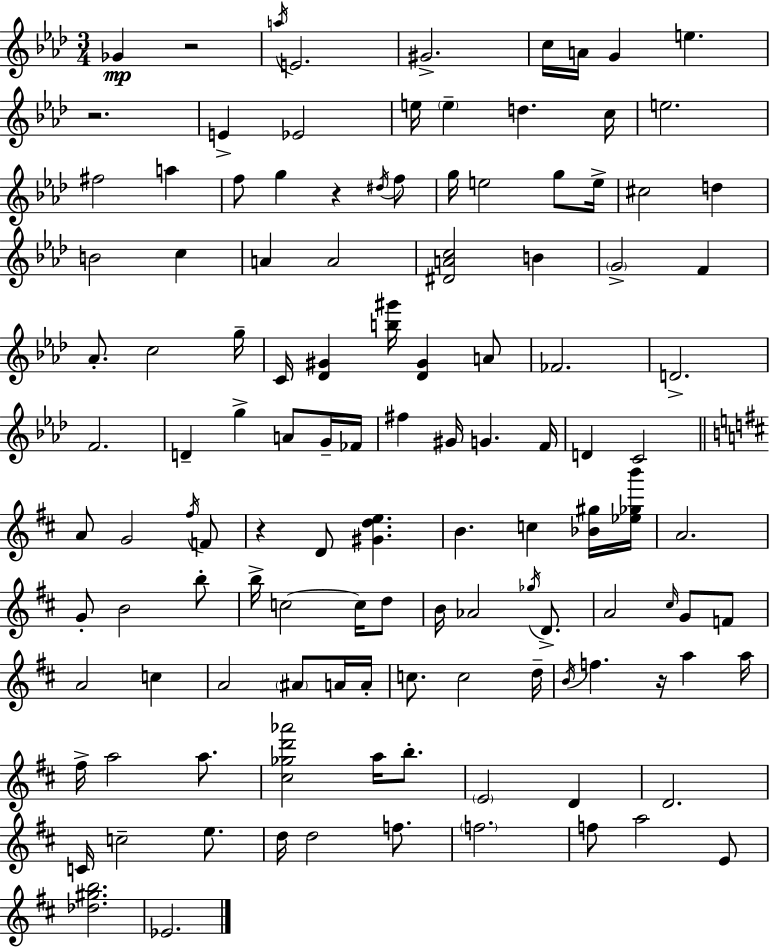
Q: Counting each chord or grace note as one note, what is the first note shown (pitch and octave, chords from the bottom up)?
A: Gb4